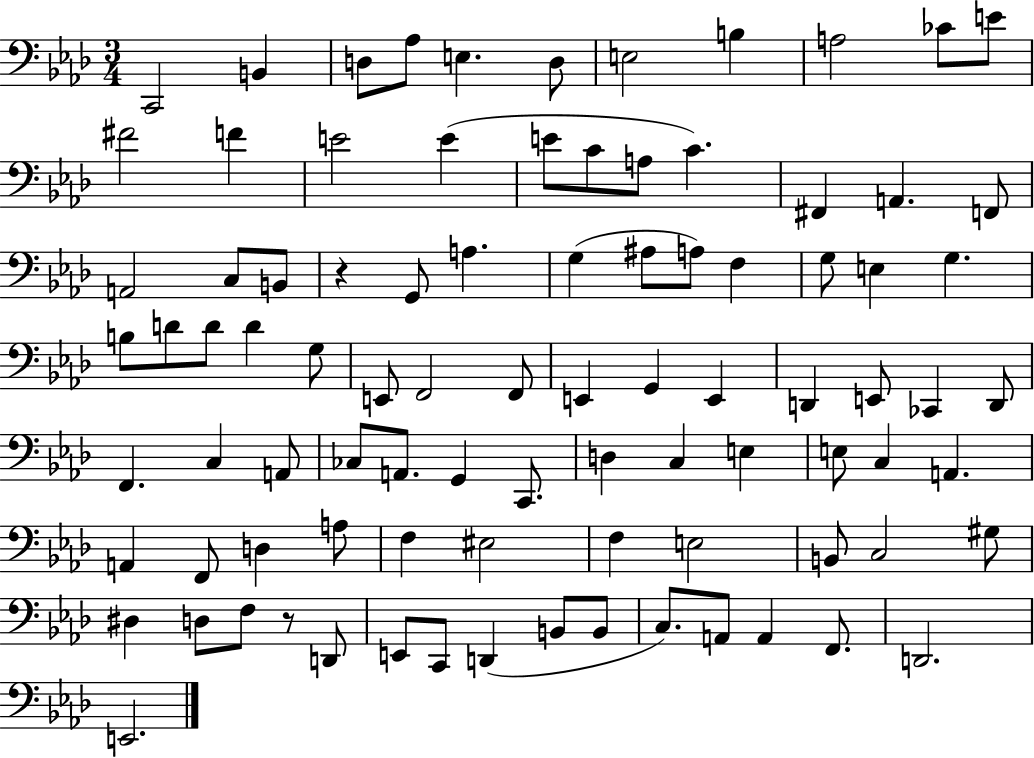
C2/h B2/q D3/e Ab3/e E3/q. D3/e E3/h B3/q A3/h Cb4/e E4/e F#4/h F4/q E4/h E4/q E4/e C4/e A3/e C4/q. F#2/q A2/q. F2/e A2/h C3/e B2/e R/q G2/e A3/q. G3/q A#3/e A3/e F3/q G3/e E3/q G3/q. B3/e D4/e D4/e D4/q G3/e E2/e F2/h F2/e E2/q G2/q E2/q D2/q E2/e Cb2/q D2/e F2/q. C3/q A2/e Cb3/e A2/e. G2/q C2/e. D3/q C3/q E3/q E3/e C3/q A2/q. A2/q F2/e D3/q A3/e F3/q E#3/h F3/q E3/h B2/e C3/h G#3/e D#3/q D3/e F3/e R/e D2/e E2/e C2/e D2/q B2/e B2/e C3/e. A2/e A2/q F2/e. D2/h. E2/h.